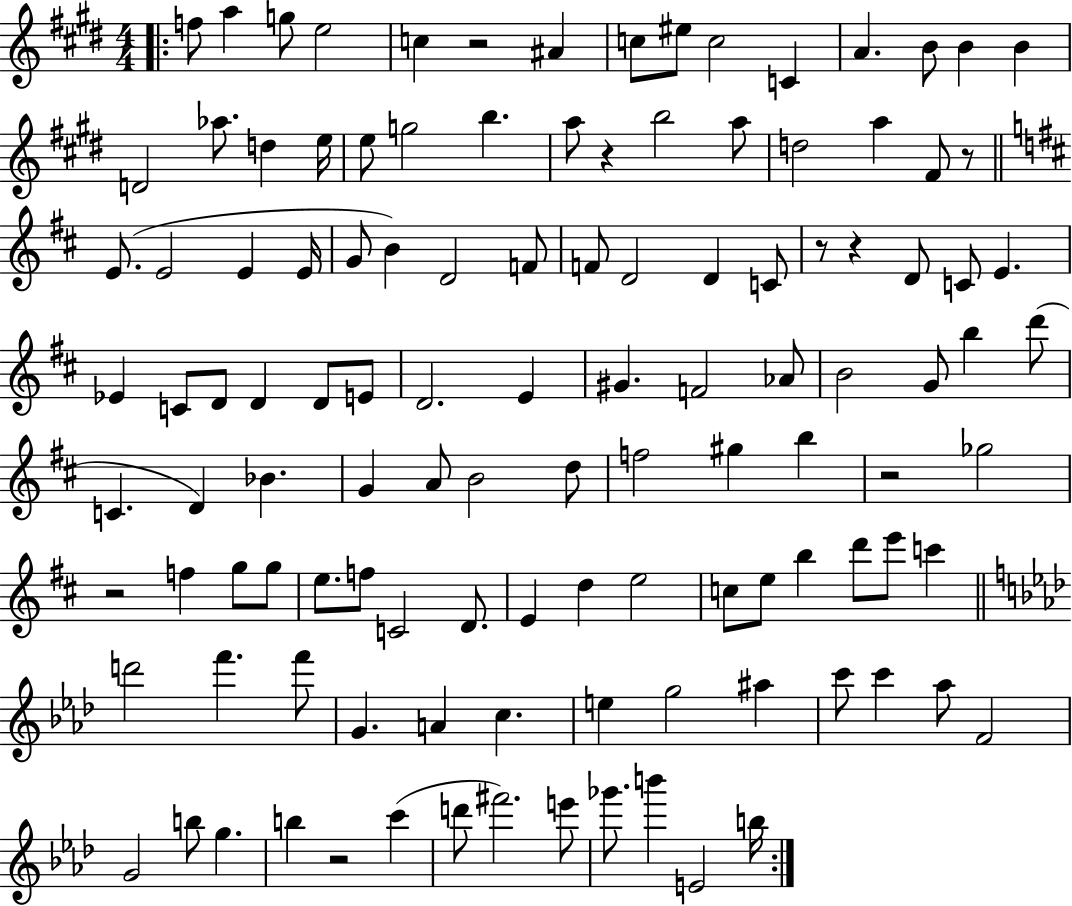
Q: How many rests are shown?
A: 8